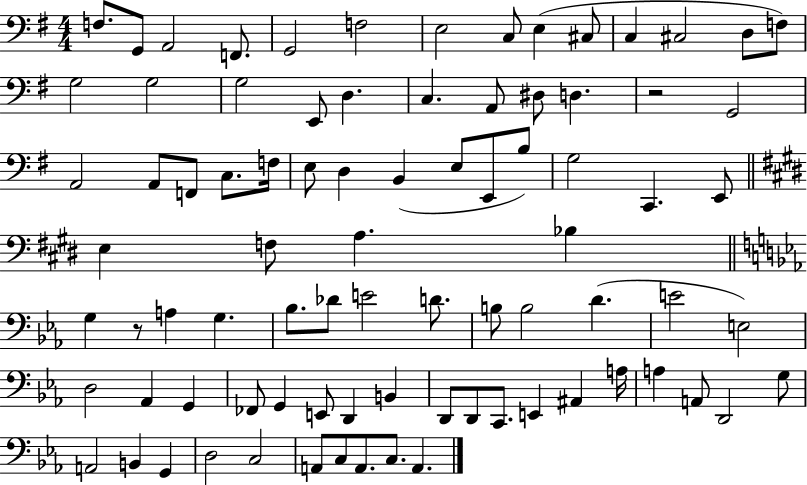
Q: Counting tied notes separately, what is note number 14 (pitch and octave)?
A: F3